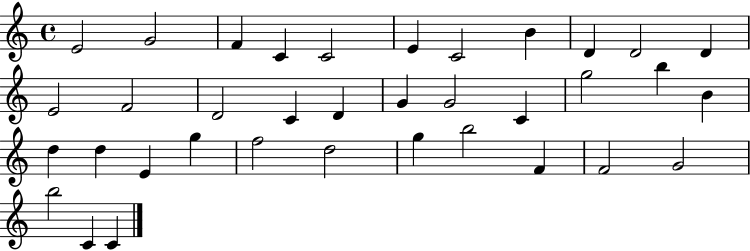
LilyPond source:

{
  \clef treble
  \time 4/4
  \defaultTimeSignature
  \key c \major
  e'2 g'2 | f'4 c'4 c'2 | e'4 c'2 b'4 | d'4 d'2 d'4 | \break e'2 f'2 | d'2 c'4 d'4 | g'4 g'2 c'4 | g''2 b''4 b'4 | \break d''4 d''4 e'4 g''4 | f''2 d''2 | g''4 b''2 f'4 | f'2 g'2 | \break b''2 c'4 c'4 | \bar "|."
}